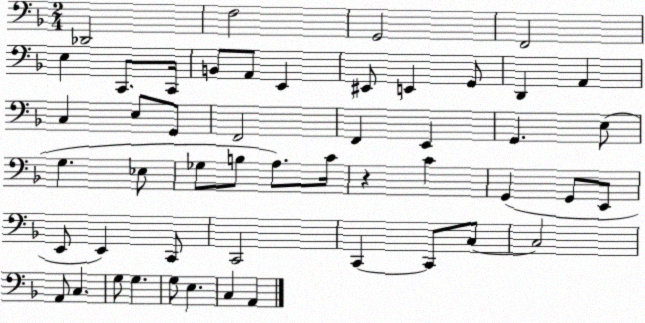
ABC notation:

X:1
T:
M:2/4
L:1/8
K:F clef=bass
_D,,4 | F,4 | G,,4 | F,,4 |
E,2 C,,3/2 C,,/2 | =B,, A,, E,,2 | ^E,, =E,,2 G,, | D,,2 A,,2 |
C,2 E, G,, | F,,4 | F,,2 E,,2 | G,,3 (E, |
G,3 _E, | _G, =B, A,3/2) C/2 | z2 C2 | (G,,2 G,, E,, |
E,, E,,2) C,, | C,,4 | C,,2- C,, C,- | C,4 |
A,, C,3 | G, G,3 | G, E,3 | C,2 A,,2 |]